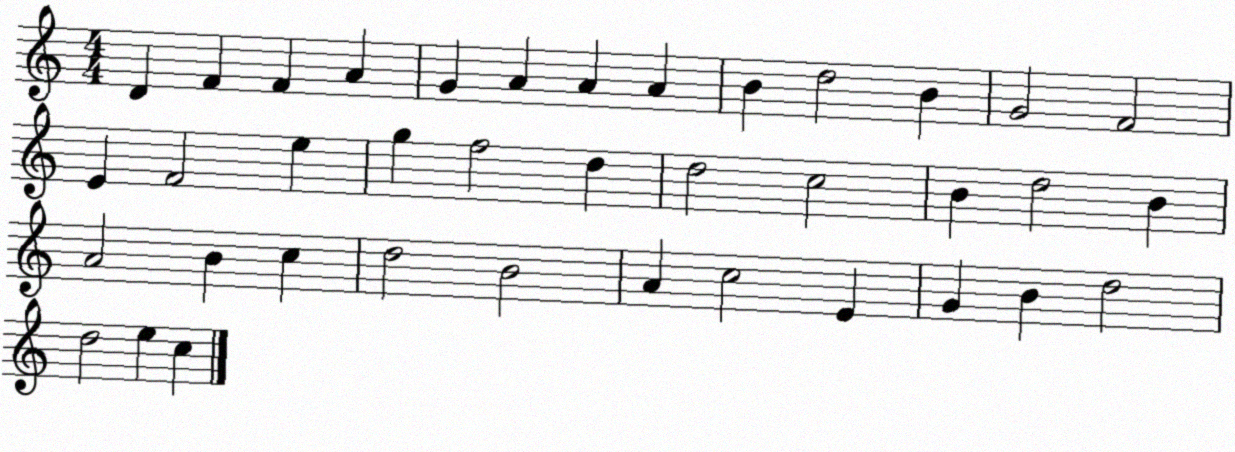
X:1
T:
M:4/4
L:1/8
K:C
D2 F2 F2 A2 | G2 A2 A2 A2 | B2 d4 B2 | G4 F4 |
E2 F4 e2 | g2 f4 d2 | d4 c4 | B2 d4 B2 |
A4 B2 c2 | d4 B4 | A2 c4 E2 | G2 B2 d4 |
d4 e2 c2 |]